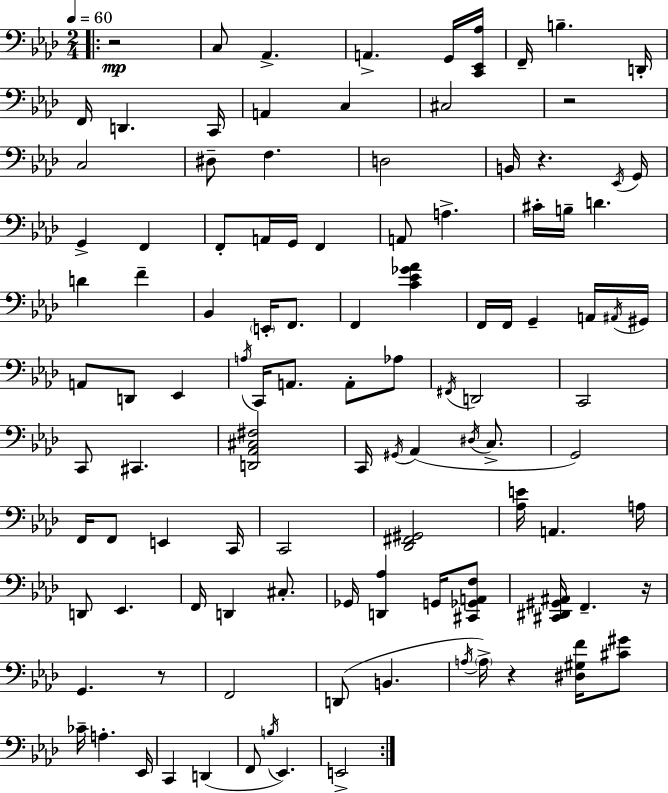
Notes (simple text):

R/h C3/e Ab2/q. A2/q. G2/s [C2,Eb2,Ab3]/s F2/s B3/q. D2/s F2/s D2/q. C2/s A2/q C3/q C#3/h R/h C3/h D#3/e F3/q. D3/h B2/s R/q. {Eb2/s} G2/s G2/q F2/q F2/e A2/s G2/s F2/q A2/e A3/q. C#4/s B3/s D4/q. D4/q F4/q Bb2/q E2/s F2/e. F2/q [C4,Eb4,Gb4,Ab4]/q F2/s F2/s G2/q A2/s {A#2/s} G#2/s A2/e D2/e Eb2/q {A3/s} C2/s A2/e. A2/e Ab3/e {F#2/s} D2/h C2/h C2/e C#2/q. [D2,Ab2,C#3,F#3]/h C2/s {G#2/s} Ab2/q {D#3/s} C3/e. G2/h F2/s F2/e E2/q C2/s C2/h [Db2,F#2,G#2]/h [Ab3,E4]/s A2/q. A3/s D2/e Eb2/q. F2/s D2/q C#3/e. Gb2/s [D2,Ab3]/q G2/s [C#2,Gb2,A2,F3]/e [C#2,D#2,G#2,A#2]/s F2/q. R/s G2/q. R/e F2/h D2/e B2/q. {A3/s} A3/s R/q [D#3,G#3,F4]/s [C#4,G#4]/e Cb4/s A3/q. Eb2/s C2/q D2/q F2/e {B3/s} Eb2/q. E2/h